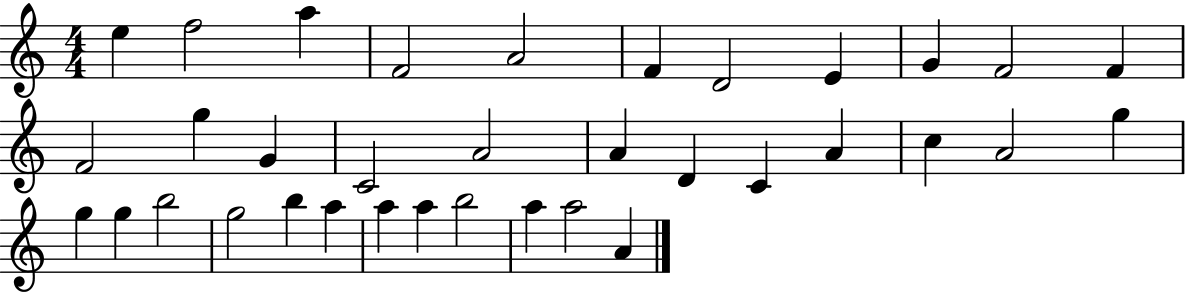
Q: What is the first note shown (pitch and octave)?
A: E5